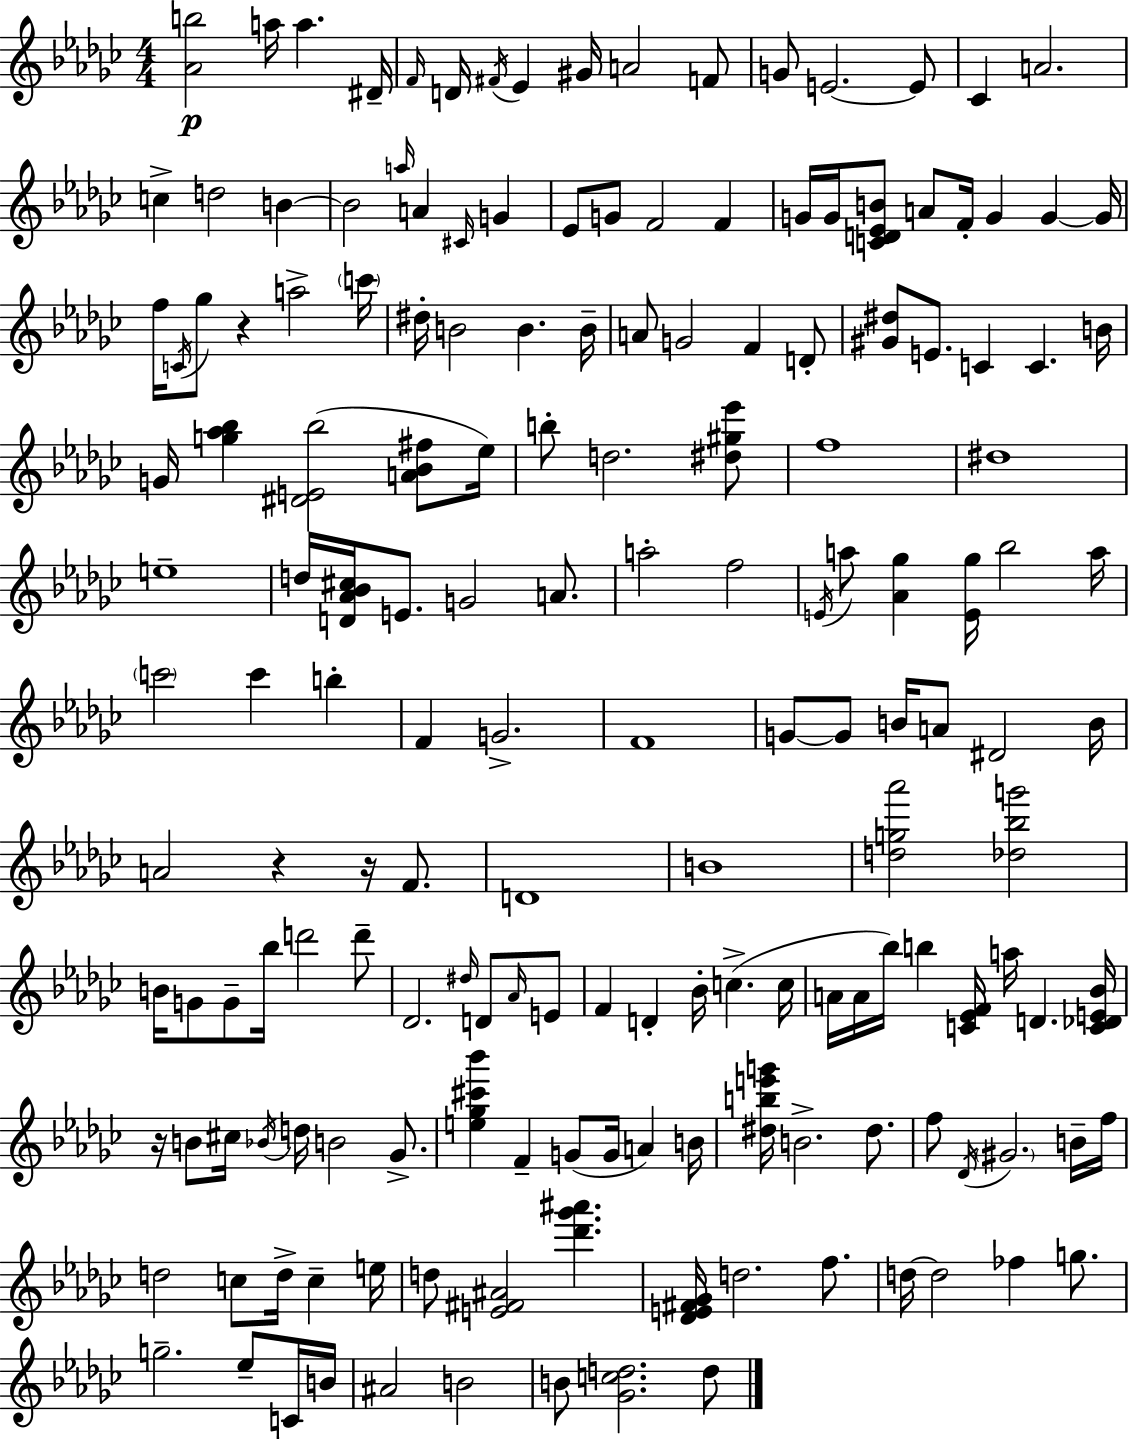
[Ab4,B5]/h A5/s A5/q. D#4/s {F4/s} D4/s {F#4/s} Eb4/q G#4/s A4/h F4/e G4/e E4/h. E4/e Cb4/q A4/h. C5/q D5/h B4/q B4/h {A5/s} A4/q {C#4/s} G4/q Eb4/e G4/e F4/h F4/q G4/s G4/s [C4,D4,Eb4,B4]/e A4/e F4/s G4/q G4/q G4/s F5/s {C4/s} Gb5/e R/q A5/h C6/s D#5/s B4/h B4/q. B4/s A4/e G4/h F4/q D4/e [G#4,D#5]/e E4/e. C4/q C4/q. B4/s G4/s [G5,Ab5,Bb5]/q [D#4,E4,Bb5]/h [A4,Bb4,F#5]/e Eb5/s B5/e D5/h. [D#5,G#5,Eb6]/e F5/w D#5/w E5/w D5/s [D4,Ab4,Bb4,C#5]/s E4/e. G4/h A4/e. A5/h F5/h {E4/s} A5/e [Ab4,Gb5]/q [E4,Gb5]/s Bb5/h A5/s C6/h C6/q B5/q F4/q G4/h. F4/w G4/e G4/e B4/s A4/e D#4/h B4/s A4/h R/q R/s F4/e. D4/w B4/w [D5,G5,Ab6]/h [Db5,Bb5,G6]/h B4/s G4/e G4/e Bb5/s D6/h D6/e Db4/h. {D#5/s} D4/e {Ab4/s} E4/e F4/q D4/q Bb4/s C5/q. C5/s A4/s A4/s Bb5/s B5/q [C4,Eb4,F4]/s A5/s D4/q. [C4,Db4,E4,Bb4]/s R/s B4/e C#5/s {Bb4/s} D5/s B4/h Gb4/e. [E5,Gb5,C#6,Bb6]/q F4/q G4/e G4/s A4/q B4/s [D#5,B5,E6,G6]/s B4/h. D#5/e. F5/e {Db4/s} G#4/h. B4/s F5/s D5/h C5/e D5/s C5/q E5/s D5/e [E4,F#4,A#4]/h [Db6,Gb6,A#6]/q. [Db4,E4,F#4,Gb4]/s D5/h. F5/e. D5/s D5/h Fb5/q G5/e. G5/h. Eb5/e C4/s B4/s A#4/h B4/h B4/e [Gb4,C5,D5]/h. D5/e